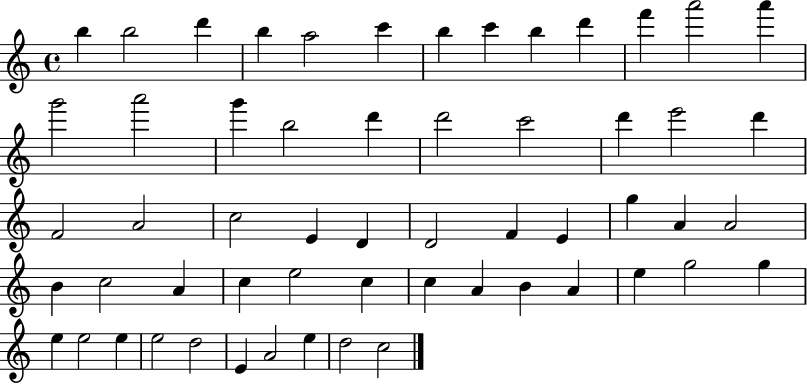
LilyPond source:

{
  \clef treble
  \time 4/4
  \defaultTimeSignature
  \key c \major
  b''4 b''2 d'''4 | b''4 a''2 c'''4 | b''4 c'''4 b''4 d'''4 | f'''4 a'''2 a'''4 | \break g'''2 a'''2 | g'''4 b''2 d'''4 | d'''2 c'''2 | d'''4 e'''2 d'''4 | \break f'2 a'2 | c''2 e'4 d'4 | d'2 f'4 e'4 | g''4 a'4 a'2 | \break b'4 c''2 a'4 | c''4 e''2 c''4 | c''4 a'4 b'4 a'4 | e''4 g''2 g''4 | \break e''4 e''2 e''4 | e''2 d''2 | e'4 a'2 e''4 | d''2 c''2 | \break \bar "|."
}